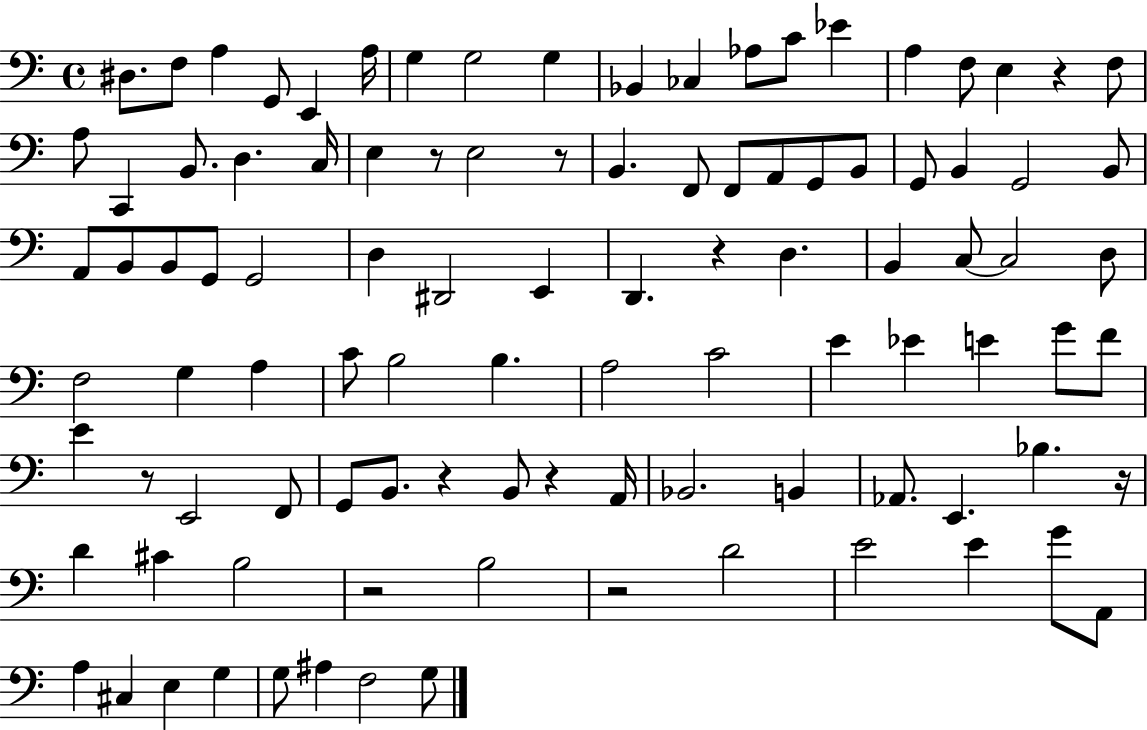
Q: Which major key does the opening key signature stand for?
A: C major